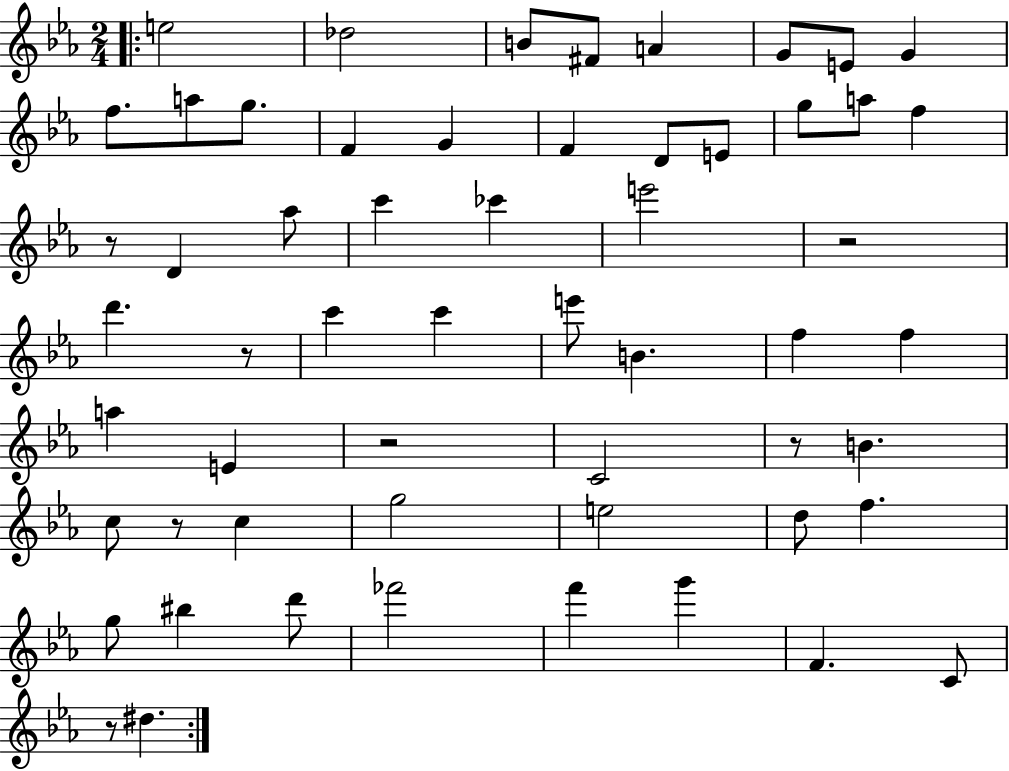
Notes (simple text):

E5/h Db5/h B4/e F#4/e A4/q G4/e E4/e G4/q F5/e. A5/e G5/e. F4/q G4/q F4/q D4/e E4/e G5/e A5/e F5/q R/e D4/q Ab5/e C6/q Cb6/q E6/h R/h D6/q. R/e C6/q C6/q E6/e B4/q. F5/q F5/q A5/q E4/q R/h C4/h R/e B4/q. C5/e R/e C5/q G5/h E5/h D5/e F5/q. G5/e B#5/q D6/e Fb6/h F6/q G6/q F4/q. C4/e R/e D#5/q.